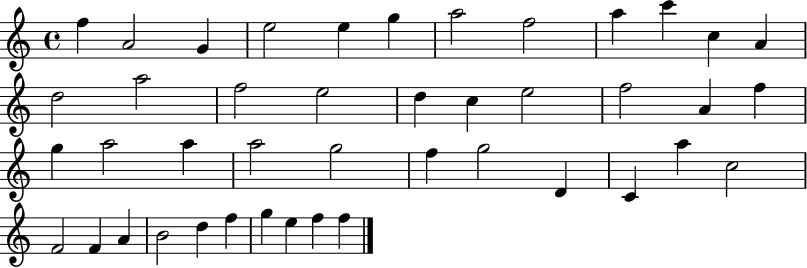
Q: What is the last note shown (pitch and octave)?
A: F5